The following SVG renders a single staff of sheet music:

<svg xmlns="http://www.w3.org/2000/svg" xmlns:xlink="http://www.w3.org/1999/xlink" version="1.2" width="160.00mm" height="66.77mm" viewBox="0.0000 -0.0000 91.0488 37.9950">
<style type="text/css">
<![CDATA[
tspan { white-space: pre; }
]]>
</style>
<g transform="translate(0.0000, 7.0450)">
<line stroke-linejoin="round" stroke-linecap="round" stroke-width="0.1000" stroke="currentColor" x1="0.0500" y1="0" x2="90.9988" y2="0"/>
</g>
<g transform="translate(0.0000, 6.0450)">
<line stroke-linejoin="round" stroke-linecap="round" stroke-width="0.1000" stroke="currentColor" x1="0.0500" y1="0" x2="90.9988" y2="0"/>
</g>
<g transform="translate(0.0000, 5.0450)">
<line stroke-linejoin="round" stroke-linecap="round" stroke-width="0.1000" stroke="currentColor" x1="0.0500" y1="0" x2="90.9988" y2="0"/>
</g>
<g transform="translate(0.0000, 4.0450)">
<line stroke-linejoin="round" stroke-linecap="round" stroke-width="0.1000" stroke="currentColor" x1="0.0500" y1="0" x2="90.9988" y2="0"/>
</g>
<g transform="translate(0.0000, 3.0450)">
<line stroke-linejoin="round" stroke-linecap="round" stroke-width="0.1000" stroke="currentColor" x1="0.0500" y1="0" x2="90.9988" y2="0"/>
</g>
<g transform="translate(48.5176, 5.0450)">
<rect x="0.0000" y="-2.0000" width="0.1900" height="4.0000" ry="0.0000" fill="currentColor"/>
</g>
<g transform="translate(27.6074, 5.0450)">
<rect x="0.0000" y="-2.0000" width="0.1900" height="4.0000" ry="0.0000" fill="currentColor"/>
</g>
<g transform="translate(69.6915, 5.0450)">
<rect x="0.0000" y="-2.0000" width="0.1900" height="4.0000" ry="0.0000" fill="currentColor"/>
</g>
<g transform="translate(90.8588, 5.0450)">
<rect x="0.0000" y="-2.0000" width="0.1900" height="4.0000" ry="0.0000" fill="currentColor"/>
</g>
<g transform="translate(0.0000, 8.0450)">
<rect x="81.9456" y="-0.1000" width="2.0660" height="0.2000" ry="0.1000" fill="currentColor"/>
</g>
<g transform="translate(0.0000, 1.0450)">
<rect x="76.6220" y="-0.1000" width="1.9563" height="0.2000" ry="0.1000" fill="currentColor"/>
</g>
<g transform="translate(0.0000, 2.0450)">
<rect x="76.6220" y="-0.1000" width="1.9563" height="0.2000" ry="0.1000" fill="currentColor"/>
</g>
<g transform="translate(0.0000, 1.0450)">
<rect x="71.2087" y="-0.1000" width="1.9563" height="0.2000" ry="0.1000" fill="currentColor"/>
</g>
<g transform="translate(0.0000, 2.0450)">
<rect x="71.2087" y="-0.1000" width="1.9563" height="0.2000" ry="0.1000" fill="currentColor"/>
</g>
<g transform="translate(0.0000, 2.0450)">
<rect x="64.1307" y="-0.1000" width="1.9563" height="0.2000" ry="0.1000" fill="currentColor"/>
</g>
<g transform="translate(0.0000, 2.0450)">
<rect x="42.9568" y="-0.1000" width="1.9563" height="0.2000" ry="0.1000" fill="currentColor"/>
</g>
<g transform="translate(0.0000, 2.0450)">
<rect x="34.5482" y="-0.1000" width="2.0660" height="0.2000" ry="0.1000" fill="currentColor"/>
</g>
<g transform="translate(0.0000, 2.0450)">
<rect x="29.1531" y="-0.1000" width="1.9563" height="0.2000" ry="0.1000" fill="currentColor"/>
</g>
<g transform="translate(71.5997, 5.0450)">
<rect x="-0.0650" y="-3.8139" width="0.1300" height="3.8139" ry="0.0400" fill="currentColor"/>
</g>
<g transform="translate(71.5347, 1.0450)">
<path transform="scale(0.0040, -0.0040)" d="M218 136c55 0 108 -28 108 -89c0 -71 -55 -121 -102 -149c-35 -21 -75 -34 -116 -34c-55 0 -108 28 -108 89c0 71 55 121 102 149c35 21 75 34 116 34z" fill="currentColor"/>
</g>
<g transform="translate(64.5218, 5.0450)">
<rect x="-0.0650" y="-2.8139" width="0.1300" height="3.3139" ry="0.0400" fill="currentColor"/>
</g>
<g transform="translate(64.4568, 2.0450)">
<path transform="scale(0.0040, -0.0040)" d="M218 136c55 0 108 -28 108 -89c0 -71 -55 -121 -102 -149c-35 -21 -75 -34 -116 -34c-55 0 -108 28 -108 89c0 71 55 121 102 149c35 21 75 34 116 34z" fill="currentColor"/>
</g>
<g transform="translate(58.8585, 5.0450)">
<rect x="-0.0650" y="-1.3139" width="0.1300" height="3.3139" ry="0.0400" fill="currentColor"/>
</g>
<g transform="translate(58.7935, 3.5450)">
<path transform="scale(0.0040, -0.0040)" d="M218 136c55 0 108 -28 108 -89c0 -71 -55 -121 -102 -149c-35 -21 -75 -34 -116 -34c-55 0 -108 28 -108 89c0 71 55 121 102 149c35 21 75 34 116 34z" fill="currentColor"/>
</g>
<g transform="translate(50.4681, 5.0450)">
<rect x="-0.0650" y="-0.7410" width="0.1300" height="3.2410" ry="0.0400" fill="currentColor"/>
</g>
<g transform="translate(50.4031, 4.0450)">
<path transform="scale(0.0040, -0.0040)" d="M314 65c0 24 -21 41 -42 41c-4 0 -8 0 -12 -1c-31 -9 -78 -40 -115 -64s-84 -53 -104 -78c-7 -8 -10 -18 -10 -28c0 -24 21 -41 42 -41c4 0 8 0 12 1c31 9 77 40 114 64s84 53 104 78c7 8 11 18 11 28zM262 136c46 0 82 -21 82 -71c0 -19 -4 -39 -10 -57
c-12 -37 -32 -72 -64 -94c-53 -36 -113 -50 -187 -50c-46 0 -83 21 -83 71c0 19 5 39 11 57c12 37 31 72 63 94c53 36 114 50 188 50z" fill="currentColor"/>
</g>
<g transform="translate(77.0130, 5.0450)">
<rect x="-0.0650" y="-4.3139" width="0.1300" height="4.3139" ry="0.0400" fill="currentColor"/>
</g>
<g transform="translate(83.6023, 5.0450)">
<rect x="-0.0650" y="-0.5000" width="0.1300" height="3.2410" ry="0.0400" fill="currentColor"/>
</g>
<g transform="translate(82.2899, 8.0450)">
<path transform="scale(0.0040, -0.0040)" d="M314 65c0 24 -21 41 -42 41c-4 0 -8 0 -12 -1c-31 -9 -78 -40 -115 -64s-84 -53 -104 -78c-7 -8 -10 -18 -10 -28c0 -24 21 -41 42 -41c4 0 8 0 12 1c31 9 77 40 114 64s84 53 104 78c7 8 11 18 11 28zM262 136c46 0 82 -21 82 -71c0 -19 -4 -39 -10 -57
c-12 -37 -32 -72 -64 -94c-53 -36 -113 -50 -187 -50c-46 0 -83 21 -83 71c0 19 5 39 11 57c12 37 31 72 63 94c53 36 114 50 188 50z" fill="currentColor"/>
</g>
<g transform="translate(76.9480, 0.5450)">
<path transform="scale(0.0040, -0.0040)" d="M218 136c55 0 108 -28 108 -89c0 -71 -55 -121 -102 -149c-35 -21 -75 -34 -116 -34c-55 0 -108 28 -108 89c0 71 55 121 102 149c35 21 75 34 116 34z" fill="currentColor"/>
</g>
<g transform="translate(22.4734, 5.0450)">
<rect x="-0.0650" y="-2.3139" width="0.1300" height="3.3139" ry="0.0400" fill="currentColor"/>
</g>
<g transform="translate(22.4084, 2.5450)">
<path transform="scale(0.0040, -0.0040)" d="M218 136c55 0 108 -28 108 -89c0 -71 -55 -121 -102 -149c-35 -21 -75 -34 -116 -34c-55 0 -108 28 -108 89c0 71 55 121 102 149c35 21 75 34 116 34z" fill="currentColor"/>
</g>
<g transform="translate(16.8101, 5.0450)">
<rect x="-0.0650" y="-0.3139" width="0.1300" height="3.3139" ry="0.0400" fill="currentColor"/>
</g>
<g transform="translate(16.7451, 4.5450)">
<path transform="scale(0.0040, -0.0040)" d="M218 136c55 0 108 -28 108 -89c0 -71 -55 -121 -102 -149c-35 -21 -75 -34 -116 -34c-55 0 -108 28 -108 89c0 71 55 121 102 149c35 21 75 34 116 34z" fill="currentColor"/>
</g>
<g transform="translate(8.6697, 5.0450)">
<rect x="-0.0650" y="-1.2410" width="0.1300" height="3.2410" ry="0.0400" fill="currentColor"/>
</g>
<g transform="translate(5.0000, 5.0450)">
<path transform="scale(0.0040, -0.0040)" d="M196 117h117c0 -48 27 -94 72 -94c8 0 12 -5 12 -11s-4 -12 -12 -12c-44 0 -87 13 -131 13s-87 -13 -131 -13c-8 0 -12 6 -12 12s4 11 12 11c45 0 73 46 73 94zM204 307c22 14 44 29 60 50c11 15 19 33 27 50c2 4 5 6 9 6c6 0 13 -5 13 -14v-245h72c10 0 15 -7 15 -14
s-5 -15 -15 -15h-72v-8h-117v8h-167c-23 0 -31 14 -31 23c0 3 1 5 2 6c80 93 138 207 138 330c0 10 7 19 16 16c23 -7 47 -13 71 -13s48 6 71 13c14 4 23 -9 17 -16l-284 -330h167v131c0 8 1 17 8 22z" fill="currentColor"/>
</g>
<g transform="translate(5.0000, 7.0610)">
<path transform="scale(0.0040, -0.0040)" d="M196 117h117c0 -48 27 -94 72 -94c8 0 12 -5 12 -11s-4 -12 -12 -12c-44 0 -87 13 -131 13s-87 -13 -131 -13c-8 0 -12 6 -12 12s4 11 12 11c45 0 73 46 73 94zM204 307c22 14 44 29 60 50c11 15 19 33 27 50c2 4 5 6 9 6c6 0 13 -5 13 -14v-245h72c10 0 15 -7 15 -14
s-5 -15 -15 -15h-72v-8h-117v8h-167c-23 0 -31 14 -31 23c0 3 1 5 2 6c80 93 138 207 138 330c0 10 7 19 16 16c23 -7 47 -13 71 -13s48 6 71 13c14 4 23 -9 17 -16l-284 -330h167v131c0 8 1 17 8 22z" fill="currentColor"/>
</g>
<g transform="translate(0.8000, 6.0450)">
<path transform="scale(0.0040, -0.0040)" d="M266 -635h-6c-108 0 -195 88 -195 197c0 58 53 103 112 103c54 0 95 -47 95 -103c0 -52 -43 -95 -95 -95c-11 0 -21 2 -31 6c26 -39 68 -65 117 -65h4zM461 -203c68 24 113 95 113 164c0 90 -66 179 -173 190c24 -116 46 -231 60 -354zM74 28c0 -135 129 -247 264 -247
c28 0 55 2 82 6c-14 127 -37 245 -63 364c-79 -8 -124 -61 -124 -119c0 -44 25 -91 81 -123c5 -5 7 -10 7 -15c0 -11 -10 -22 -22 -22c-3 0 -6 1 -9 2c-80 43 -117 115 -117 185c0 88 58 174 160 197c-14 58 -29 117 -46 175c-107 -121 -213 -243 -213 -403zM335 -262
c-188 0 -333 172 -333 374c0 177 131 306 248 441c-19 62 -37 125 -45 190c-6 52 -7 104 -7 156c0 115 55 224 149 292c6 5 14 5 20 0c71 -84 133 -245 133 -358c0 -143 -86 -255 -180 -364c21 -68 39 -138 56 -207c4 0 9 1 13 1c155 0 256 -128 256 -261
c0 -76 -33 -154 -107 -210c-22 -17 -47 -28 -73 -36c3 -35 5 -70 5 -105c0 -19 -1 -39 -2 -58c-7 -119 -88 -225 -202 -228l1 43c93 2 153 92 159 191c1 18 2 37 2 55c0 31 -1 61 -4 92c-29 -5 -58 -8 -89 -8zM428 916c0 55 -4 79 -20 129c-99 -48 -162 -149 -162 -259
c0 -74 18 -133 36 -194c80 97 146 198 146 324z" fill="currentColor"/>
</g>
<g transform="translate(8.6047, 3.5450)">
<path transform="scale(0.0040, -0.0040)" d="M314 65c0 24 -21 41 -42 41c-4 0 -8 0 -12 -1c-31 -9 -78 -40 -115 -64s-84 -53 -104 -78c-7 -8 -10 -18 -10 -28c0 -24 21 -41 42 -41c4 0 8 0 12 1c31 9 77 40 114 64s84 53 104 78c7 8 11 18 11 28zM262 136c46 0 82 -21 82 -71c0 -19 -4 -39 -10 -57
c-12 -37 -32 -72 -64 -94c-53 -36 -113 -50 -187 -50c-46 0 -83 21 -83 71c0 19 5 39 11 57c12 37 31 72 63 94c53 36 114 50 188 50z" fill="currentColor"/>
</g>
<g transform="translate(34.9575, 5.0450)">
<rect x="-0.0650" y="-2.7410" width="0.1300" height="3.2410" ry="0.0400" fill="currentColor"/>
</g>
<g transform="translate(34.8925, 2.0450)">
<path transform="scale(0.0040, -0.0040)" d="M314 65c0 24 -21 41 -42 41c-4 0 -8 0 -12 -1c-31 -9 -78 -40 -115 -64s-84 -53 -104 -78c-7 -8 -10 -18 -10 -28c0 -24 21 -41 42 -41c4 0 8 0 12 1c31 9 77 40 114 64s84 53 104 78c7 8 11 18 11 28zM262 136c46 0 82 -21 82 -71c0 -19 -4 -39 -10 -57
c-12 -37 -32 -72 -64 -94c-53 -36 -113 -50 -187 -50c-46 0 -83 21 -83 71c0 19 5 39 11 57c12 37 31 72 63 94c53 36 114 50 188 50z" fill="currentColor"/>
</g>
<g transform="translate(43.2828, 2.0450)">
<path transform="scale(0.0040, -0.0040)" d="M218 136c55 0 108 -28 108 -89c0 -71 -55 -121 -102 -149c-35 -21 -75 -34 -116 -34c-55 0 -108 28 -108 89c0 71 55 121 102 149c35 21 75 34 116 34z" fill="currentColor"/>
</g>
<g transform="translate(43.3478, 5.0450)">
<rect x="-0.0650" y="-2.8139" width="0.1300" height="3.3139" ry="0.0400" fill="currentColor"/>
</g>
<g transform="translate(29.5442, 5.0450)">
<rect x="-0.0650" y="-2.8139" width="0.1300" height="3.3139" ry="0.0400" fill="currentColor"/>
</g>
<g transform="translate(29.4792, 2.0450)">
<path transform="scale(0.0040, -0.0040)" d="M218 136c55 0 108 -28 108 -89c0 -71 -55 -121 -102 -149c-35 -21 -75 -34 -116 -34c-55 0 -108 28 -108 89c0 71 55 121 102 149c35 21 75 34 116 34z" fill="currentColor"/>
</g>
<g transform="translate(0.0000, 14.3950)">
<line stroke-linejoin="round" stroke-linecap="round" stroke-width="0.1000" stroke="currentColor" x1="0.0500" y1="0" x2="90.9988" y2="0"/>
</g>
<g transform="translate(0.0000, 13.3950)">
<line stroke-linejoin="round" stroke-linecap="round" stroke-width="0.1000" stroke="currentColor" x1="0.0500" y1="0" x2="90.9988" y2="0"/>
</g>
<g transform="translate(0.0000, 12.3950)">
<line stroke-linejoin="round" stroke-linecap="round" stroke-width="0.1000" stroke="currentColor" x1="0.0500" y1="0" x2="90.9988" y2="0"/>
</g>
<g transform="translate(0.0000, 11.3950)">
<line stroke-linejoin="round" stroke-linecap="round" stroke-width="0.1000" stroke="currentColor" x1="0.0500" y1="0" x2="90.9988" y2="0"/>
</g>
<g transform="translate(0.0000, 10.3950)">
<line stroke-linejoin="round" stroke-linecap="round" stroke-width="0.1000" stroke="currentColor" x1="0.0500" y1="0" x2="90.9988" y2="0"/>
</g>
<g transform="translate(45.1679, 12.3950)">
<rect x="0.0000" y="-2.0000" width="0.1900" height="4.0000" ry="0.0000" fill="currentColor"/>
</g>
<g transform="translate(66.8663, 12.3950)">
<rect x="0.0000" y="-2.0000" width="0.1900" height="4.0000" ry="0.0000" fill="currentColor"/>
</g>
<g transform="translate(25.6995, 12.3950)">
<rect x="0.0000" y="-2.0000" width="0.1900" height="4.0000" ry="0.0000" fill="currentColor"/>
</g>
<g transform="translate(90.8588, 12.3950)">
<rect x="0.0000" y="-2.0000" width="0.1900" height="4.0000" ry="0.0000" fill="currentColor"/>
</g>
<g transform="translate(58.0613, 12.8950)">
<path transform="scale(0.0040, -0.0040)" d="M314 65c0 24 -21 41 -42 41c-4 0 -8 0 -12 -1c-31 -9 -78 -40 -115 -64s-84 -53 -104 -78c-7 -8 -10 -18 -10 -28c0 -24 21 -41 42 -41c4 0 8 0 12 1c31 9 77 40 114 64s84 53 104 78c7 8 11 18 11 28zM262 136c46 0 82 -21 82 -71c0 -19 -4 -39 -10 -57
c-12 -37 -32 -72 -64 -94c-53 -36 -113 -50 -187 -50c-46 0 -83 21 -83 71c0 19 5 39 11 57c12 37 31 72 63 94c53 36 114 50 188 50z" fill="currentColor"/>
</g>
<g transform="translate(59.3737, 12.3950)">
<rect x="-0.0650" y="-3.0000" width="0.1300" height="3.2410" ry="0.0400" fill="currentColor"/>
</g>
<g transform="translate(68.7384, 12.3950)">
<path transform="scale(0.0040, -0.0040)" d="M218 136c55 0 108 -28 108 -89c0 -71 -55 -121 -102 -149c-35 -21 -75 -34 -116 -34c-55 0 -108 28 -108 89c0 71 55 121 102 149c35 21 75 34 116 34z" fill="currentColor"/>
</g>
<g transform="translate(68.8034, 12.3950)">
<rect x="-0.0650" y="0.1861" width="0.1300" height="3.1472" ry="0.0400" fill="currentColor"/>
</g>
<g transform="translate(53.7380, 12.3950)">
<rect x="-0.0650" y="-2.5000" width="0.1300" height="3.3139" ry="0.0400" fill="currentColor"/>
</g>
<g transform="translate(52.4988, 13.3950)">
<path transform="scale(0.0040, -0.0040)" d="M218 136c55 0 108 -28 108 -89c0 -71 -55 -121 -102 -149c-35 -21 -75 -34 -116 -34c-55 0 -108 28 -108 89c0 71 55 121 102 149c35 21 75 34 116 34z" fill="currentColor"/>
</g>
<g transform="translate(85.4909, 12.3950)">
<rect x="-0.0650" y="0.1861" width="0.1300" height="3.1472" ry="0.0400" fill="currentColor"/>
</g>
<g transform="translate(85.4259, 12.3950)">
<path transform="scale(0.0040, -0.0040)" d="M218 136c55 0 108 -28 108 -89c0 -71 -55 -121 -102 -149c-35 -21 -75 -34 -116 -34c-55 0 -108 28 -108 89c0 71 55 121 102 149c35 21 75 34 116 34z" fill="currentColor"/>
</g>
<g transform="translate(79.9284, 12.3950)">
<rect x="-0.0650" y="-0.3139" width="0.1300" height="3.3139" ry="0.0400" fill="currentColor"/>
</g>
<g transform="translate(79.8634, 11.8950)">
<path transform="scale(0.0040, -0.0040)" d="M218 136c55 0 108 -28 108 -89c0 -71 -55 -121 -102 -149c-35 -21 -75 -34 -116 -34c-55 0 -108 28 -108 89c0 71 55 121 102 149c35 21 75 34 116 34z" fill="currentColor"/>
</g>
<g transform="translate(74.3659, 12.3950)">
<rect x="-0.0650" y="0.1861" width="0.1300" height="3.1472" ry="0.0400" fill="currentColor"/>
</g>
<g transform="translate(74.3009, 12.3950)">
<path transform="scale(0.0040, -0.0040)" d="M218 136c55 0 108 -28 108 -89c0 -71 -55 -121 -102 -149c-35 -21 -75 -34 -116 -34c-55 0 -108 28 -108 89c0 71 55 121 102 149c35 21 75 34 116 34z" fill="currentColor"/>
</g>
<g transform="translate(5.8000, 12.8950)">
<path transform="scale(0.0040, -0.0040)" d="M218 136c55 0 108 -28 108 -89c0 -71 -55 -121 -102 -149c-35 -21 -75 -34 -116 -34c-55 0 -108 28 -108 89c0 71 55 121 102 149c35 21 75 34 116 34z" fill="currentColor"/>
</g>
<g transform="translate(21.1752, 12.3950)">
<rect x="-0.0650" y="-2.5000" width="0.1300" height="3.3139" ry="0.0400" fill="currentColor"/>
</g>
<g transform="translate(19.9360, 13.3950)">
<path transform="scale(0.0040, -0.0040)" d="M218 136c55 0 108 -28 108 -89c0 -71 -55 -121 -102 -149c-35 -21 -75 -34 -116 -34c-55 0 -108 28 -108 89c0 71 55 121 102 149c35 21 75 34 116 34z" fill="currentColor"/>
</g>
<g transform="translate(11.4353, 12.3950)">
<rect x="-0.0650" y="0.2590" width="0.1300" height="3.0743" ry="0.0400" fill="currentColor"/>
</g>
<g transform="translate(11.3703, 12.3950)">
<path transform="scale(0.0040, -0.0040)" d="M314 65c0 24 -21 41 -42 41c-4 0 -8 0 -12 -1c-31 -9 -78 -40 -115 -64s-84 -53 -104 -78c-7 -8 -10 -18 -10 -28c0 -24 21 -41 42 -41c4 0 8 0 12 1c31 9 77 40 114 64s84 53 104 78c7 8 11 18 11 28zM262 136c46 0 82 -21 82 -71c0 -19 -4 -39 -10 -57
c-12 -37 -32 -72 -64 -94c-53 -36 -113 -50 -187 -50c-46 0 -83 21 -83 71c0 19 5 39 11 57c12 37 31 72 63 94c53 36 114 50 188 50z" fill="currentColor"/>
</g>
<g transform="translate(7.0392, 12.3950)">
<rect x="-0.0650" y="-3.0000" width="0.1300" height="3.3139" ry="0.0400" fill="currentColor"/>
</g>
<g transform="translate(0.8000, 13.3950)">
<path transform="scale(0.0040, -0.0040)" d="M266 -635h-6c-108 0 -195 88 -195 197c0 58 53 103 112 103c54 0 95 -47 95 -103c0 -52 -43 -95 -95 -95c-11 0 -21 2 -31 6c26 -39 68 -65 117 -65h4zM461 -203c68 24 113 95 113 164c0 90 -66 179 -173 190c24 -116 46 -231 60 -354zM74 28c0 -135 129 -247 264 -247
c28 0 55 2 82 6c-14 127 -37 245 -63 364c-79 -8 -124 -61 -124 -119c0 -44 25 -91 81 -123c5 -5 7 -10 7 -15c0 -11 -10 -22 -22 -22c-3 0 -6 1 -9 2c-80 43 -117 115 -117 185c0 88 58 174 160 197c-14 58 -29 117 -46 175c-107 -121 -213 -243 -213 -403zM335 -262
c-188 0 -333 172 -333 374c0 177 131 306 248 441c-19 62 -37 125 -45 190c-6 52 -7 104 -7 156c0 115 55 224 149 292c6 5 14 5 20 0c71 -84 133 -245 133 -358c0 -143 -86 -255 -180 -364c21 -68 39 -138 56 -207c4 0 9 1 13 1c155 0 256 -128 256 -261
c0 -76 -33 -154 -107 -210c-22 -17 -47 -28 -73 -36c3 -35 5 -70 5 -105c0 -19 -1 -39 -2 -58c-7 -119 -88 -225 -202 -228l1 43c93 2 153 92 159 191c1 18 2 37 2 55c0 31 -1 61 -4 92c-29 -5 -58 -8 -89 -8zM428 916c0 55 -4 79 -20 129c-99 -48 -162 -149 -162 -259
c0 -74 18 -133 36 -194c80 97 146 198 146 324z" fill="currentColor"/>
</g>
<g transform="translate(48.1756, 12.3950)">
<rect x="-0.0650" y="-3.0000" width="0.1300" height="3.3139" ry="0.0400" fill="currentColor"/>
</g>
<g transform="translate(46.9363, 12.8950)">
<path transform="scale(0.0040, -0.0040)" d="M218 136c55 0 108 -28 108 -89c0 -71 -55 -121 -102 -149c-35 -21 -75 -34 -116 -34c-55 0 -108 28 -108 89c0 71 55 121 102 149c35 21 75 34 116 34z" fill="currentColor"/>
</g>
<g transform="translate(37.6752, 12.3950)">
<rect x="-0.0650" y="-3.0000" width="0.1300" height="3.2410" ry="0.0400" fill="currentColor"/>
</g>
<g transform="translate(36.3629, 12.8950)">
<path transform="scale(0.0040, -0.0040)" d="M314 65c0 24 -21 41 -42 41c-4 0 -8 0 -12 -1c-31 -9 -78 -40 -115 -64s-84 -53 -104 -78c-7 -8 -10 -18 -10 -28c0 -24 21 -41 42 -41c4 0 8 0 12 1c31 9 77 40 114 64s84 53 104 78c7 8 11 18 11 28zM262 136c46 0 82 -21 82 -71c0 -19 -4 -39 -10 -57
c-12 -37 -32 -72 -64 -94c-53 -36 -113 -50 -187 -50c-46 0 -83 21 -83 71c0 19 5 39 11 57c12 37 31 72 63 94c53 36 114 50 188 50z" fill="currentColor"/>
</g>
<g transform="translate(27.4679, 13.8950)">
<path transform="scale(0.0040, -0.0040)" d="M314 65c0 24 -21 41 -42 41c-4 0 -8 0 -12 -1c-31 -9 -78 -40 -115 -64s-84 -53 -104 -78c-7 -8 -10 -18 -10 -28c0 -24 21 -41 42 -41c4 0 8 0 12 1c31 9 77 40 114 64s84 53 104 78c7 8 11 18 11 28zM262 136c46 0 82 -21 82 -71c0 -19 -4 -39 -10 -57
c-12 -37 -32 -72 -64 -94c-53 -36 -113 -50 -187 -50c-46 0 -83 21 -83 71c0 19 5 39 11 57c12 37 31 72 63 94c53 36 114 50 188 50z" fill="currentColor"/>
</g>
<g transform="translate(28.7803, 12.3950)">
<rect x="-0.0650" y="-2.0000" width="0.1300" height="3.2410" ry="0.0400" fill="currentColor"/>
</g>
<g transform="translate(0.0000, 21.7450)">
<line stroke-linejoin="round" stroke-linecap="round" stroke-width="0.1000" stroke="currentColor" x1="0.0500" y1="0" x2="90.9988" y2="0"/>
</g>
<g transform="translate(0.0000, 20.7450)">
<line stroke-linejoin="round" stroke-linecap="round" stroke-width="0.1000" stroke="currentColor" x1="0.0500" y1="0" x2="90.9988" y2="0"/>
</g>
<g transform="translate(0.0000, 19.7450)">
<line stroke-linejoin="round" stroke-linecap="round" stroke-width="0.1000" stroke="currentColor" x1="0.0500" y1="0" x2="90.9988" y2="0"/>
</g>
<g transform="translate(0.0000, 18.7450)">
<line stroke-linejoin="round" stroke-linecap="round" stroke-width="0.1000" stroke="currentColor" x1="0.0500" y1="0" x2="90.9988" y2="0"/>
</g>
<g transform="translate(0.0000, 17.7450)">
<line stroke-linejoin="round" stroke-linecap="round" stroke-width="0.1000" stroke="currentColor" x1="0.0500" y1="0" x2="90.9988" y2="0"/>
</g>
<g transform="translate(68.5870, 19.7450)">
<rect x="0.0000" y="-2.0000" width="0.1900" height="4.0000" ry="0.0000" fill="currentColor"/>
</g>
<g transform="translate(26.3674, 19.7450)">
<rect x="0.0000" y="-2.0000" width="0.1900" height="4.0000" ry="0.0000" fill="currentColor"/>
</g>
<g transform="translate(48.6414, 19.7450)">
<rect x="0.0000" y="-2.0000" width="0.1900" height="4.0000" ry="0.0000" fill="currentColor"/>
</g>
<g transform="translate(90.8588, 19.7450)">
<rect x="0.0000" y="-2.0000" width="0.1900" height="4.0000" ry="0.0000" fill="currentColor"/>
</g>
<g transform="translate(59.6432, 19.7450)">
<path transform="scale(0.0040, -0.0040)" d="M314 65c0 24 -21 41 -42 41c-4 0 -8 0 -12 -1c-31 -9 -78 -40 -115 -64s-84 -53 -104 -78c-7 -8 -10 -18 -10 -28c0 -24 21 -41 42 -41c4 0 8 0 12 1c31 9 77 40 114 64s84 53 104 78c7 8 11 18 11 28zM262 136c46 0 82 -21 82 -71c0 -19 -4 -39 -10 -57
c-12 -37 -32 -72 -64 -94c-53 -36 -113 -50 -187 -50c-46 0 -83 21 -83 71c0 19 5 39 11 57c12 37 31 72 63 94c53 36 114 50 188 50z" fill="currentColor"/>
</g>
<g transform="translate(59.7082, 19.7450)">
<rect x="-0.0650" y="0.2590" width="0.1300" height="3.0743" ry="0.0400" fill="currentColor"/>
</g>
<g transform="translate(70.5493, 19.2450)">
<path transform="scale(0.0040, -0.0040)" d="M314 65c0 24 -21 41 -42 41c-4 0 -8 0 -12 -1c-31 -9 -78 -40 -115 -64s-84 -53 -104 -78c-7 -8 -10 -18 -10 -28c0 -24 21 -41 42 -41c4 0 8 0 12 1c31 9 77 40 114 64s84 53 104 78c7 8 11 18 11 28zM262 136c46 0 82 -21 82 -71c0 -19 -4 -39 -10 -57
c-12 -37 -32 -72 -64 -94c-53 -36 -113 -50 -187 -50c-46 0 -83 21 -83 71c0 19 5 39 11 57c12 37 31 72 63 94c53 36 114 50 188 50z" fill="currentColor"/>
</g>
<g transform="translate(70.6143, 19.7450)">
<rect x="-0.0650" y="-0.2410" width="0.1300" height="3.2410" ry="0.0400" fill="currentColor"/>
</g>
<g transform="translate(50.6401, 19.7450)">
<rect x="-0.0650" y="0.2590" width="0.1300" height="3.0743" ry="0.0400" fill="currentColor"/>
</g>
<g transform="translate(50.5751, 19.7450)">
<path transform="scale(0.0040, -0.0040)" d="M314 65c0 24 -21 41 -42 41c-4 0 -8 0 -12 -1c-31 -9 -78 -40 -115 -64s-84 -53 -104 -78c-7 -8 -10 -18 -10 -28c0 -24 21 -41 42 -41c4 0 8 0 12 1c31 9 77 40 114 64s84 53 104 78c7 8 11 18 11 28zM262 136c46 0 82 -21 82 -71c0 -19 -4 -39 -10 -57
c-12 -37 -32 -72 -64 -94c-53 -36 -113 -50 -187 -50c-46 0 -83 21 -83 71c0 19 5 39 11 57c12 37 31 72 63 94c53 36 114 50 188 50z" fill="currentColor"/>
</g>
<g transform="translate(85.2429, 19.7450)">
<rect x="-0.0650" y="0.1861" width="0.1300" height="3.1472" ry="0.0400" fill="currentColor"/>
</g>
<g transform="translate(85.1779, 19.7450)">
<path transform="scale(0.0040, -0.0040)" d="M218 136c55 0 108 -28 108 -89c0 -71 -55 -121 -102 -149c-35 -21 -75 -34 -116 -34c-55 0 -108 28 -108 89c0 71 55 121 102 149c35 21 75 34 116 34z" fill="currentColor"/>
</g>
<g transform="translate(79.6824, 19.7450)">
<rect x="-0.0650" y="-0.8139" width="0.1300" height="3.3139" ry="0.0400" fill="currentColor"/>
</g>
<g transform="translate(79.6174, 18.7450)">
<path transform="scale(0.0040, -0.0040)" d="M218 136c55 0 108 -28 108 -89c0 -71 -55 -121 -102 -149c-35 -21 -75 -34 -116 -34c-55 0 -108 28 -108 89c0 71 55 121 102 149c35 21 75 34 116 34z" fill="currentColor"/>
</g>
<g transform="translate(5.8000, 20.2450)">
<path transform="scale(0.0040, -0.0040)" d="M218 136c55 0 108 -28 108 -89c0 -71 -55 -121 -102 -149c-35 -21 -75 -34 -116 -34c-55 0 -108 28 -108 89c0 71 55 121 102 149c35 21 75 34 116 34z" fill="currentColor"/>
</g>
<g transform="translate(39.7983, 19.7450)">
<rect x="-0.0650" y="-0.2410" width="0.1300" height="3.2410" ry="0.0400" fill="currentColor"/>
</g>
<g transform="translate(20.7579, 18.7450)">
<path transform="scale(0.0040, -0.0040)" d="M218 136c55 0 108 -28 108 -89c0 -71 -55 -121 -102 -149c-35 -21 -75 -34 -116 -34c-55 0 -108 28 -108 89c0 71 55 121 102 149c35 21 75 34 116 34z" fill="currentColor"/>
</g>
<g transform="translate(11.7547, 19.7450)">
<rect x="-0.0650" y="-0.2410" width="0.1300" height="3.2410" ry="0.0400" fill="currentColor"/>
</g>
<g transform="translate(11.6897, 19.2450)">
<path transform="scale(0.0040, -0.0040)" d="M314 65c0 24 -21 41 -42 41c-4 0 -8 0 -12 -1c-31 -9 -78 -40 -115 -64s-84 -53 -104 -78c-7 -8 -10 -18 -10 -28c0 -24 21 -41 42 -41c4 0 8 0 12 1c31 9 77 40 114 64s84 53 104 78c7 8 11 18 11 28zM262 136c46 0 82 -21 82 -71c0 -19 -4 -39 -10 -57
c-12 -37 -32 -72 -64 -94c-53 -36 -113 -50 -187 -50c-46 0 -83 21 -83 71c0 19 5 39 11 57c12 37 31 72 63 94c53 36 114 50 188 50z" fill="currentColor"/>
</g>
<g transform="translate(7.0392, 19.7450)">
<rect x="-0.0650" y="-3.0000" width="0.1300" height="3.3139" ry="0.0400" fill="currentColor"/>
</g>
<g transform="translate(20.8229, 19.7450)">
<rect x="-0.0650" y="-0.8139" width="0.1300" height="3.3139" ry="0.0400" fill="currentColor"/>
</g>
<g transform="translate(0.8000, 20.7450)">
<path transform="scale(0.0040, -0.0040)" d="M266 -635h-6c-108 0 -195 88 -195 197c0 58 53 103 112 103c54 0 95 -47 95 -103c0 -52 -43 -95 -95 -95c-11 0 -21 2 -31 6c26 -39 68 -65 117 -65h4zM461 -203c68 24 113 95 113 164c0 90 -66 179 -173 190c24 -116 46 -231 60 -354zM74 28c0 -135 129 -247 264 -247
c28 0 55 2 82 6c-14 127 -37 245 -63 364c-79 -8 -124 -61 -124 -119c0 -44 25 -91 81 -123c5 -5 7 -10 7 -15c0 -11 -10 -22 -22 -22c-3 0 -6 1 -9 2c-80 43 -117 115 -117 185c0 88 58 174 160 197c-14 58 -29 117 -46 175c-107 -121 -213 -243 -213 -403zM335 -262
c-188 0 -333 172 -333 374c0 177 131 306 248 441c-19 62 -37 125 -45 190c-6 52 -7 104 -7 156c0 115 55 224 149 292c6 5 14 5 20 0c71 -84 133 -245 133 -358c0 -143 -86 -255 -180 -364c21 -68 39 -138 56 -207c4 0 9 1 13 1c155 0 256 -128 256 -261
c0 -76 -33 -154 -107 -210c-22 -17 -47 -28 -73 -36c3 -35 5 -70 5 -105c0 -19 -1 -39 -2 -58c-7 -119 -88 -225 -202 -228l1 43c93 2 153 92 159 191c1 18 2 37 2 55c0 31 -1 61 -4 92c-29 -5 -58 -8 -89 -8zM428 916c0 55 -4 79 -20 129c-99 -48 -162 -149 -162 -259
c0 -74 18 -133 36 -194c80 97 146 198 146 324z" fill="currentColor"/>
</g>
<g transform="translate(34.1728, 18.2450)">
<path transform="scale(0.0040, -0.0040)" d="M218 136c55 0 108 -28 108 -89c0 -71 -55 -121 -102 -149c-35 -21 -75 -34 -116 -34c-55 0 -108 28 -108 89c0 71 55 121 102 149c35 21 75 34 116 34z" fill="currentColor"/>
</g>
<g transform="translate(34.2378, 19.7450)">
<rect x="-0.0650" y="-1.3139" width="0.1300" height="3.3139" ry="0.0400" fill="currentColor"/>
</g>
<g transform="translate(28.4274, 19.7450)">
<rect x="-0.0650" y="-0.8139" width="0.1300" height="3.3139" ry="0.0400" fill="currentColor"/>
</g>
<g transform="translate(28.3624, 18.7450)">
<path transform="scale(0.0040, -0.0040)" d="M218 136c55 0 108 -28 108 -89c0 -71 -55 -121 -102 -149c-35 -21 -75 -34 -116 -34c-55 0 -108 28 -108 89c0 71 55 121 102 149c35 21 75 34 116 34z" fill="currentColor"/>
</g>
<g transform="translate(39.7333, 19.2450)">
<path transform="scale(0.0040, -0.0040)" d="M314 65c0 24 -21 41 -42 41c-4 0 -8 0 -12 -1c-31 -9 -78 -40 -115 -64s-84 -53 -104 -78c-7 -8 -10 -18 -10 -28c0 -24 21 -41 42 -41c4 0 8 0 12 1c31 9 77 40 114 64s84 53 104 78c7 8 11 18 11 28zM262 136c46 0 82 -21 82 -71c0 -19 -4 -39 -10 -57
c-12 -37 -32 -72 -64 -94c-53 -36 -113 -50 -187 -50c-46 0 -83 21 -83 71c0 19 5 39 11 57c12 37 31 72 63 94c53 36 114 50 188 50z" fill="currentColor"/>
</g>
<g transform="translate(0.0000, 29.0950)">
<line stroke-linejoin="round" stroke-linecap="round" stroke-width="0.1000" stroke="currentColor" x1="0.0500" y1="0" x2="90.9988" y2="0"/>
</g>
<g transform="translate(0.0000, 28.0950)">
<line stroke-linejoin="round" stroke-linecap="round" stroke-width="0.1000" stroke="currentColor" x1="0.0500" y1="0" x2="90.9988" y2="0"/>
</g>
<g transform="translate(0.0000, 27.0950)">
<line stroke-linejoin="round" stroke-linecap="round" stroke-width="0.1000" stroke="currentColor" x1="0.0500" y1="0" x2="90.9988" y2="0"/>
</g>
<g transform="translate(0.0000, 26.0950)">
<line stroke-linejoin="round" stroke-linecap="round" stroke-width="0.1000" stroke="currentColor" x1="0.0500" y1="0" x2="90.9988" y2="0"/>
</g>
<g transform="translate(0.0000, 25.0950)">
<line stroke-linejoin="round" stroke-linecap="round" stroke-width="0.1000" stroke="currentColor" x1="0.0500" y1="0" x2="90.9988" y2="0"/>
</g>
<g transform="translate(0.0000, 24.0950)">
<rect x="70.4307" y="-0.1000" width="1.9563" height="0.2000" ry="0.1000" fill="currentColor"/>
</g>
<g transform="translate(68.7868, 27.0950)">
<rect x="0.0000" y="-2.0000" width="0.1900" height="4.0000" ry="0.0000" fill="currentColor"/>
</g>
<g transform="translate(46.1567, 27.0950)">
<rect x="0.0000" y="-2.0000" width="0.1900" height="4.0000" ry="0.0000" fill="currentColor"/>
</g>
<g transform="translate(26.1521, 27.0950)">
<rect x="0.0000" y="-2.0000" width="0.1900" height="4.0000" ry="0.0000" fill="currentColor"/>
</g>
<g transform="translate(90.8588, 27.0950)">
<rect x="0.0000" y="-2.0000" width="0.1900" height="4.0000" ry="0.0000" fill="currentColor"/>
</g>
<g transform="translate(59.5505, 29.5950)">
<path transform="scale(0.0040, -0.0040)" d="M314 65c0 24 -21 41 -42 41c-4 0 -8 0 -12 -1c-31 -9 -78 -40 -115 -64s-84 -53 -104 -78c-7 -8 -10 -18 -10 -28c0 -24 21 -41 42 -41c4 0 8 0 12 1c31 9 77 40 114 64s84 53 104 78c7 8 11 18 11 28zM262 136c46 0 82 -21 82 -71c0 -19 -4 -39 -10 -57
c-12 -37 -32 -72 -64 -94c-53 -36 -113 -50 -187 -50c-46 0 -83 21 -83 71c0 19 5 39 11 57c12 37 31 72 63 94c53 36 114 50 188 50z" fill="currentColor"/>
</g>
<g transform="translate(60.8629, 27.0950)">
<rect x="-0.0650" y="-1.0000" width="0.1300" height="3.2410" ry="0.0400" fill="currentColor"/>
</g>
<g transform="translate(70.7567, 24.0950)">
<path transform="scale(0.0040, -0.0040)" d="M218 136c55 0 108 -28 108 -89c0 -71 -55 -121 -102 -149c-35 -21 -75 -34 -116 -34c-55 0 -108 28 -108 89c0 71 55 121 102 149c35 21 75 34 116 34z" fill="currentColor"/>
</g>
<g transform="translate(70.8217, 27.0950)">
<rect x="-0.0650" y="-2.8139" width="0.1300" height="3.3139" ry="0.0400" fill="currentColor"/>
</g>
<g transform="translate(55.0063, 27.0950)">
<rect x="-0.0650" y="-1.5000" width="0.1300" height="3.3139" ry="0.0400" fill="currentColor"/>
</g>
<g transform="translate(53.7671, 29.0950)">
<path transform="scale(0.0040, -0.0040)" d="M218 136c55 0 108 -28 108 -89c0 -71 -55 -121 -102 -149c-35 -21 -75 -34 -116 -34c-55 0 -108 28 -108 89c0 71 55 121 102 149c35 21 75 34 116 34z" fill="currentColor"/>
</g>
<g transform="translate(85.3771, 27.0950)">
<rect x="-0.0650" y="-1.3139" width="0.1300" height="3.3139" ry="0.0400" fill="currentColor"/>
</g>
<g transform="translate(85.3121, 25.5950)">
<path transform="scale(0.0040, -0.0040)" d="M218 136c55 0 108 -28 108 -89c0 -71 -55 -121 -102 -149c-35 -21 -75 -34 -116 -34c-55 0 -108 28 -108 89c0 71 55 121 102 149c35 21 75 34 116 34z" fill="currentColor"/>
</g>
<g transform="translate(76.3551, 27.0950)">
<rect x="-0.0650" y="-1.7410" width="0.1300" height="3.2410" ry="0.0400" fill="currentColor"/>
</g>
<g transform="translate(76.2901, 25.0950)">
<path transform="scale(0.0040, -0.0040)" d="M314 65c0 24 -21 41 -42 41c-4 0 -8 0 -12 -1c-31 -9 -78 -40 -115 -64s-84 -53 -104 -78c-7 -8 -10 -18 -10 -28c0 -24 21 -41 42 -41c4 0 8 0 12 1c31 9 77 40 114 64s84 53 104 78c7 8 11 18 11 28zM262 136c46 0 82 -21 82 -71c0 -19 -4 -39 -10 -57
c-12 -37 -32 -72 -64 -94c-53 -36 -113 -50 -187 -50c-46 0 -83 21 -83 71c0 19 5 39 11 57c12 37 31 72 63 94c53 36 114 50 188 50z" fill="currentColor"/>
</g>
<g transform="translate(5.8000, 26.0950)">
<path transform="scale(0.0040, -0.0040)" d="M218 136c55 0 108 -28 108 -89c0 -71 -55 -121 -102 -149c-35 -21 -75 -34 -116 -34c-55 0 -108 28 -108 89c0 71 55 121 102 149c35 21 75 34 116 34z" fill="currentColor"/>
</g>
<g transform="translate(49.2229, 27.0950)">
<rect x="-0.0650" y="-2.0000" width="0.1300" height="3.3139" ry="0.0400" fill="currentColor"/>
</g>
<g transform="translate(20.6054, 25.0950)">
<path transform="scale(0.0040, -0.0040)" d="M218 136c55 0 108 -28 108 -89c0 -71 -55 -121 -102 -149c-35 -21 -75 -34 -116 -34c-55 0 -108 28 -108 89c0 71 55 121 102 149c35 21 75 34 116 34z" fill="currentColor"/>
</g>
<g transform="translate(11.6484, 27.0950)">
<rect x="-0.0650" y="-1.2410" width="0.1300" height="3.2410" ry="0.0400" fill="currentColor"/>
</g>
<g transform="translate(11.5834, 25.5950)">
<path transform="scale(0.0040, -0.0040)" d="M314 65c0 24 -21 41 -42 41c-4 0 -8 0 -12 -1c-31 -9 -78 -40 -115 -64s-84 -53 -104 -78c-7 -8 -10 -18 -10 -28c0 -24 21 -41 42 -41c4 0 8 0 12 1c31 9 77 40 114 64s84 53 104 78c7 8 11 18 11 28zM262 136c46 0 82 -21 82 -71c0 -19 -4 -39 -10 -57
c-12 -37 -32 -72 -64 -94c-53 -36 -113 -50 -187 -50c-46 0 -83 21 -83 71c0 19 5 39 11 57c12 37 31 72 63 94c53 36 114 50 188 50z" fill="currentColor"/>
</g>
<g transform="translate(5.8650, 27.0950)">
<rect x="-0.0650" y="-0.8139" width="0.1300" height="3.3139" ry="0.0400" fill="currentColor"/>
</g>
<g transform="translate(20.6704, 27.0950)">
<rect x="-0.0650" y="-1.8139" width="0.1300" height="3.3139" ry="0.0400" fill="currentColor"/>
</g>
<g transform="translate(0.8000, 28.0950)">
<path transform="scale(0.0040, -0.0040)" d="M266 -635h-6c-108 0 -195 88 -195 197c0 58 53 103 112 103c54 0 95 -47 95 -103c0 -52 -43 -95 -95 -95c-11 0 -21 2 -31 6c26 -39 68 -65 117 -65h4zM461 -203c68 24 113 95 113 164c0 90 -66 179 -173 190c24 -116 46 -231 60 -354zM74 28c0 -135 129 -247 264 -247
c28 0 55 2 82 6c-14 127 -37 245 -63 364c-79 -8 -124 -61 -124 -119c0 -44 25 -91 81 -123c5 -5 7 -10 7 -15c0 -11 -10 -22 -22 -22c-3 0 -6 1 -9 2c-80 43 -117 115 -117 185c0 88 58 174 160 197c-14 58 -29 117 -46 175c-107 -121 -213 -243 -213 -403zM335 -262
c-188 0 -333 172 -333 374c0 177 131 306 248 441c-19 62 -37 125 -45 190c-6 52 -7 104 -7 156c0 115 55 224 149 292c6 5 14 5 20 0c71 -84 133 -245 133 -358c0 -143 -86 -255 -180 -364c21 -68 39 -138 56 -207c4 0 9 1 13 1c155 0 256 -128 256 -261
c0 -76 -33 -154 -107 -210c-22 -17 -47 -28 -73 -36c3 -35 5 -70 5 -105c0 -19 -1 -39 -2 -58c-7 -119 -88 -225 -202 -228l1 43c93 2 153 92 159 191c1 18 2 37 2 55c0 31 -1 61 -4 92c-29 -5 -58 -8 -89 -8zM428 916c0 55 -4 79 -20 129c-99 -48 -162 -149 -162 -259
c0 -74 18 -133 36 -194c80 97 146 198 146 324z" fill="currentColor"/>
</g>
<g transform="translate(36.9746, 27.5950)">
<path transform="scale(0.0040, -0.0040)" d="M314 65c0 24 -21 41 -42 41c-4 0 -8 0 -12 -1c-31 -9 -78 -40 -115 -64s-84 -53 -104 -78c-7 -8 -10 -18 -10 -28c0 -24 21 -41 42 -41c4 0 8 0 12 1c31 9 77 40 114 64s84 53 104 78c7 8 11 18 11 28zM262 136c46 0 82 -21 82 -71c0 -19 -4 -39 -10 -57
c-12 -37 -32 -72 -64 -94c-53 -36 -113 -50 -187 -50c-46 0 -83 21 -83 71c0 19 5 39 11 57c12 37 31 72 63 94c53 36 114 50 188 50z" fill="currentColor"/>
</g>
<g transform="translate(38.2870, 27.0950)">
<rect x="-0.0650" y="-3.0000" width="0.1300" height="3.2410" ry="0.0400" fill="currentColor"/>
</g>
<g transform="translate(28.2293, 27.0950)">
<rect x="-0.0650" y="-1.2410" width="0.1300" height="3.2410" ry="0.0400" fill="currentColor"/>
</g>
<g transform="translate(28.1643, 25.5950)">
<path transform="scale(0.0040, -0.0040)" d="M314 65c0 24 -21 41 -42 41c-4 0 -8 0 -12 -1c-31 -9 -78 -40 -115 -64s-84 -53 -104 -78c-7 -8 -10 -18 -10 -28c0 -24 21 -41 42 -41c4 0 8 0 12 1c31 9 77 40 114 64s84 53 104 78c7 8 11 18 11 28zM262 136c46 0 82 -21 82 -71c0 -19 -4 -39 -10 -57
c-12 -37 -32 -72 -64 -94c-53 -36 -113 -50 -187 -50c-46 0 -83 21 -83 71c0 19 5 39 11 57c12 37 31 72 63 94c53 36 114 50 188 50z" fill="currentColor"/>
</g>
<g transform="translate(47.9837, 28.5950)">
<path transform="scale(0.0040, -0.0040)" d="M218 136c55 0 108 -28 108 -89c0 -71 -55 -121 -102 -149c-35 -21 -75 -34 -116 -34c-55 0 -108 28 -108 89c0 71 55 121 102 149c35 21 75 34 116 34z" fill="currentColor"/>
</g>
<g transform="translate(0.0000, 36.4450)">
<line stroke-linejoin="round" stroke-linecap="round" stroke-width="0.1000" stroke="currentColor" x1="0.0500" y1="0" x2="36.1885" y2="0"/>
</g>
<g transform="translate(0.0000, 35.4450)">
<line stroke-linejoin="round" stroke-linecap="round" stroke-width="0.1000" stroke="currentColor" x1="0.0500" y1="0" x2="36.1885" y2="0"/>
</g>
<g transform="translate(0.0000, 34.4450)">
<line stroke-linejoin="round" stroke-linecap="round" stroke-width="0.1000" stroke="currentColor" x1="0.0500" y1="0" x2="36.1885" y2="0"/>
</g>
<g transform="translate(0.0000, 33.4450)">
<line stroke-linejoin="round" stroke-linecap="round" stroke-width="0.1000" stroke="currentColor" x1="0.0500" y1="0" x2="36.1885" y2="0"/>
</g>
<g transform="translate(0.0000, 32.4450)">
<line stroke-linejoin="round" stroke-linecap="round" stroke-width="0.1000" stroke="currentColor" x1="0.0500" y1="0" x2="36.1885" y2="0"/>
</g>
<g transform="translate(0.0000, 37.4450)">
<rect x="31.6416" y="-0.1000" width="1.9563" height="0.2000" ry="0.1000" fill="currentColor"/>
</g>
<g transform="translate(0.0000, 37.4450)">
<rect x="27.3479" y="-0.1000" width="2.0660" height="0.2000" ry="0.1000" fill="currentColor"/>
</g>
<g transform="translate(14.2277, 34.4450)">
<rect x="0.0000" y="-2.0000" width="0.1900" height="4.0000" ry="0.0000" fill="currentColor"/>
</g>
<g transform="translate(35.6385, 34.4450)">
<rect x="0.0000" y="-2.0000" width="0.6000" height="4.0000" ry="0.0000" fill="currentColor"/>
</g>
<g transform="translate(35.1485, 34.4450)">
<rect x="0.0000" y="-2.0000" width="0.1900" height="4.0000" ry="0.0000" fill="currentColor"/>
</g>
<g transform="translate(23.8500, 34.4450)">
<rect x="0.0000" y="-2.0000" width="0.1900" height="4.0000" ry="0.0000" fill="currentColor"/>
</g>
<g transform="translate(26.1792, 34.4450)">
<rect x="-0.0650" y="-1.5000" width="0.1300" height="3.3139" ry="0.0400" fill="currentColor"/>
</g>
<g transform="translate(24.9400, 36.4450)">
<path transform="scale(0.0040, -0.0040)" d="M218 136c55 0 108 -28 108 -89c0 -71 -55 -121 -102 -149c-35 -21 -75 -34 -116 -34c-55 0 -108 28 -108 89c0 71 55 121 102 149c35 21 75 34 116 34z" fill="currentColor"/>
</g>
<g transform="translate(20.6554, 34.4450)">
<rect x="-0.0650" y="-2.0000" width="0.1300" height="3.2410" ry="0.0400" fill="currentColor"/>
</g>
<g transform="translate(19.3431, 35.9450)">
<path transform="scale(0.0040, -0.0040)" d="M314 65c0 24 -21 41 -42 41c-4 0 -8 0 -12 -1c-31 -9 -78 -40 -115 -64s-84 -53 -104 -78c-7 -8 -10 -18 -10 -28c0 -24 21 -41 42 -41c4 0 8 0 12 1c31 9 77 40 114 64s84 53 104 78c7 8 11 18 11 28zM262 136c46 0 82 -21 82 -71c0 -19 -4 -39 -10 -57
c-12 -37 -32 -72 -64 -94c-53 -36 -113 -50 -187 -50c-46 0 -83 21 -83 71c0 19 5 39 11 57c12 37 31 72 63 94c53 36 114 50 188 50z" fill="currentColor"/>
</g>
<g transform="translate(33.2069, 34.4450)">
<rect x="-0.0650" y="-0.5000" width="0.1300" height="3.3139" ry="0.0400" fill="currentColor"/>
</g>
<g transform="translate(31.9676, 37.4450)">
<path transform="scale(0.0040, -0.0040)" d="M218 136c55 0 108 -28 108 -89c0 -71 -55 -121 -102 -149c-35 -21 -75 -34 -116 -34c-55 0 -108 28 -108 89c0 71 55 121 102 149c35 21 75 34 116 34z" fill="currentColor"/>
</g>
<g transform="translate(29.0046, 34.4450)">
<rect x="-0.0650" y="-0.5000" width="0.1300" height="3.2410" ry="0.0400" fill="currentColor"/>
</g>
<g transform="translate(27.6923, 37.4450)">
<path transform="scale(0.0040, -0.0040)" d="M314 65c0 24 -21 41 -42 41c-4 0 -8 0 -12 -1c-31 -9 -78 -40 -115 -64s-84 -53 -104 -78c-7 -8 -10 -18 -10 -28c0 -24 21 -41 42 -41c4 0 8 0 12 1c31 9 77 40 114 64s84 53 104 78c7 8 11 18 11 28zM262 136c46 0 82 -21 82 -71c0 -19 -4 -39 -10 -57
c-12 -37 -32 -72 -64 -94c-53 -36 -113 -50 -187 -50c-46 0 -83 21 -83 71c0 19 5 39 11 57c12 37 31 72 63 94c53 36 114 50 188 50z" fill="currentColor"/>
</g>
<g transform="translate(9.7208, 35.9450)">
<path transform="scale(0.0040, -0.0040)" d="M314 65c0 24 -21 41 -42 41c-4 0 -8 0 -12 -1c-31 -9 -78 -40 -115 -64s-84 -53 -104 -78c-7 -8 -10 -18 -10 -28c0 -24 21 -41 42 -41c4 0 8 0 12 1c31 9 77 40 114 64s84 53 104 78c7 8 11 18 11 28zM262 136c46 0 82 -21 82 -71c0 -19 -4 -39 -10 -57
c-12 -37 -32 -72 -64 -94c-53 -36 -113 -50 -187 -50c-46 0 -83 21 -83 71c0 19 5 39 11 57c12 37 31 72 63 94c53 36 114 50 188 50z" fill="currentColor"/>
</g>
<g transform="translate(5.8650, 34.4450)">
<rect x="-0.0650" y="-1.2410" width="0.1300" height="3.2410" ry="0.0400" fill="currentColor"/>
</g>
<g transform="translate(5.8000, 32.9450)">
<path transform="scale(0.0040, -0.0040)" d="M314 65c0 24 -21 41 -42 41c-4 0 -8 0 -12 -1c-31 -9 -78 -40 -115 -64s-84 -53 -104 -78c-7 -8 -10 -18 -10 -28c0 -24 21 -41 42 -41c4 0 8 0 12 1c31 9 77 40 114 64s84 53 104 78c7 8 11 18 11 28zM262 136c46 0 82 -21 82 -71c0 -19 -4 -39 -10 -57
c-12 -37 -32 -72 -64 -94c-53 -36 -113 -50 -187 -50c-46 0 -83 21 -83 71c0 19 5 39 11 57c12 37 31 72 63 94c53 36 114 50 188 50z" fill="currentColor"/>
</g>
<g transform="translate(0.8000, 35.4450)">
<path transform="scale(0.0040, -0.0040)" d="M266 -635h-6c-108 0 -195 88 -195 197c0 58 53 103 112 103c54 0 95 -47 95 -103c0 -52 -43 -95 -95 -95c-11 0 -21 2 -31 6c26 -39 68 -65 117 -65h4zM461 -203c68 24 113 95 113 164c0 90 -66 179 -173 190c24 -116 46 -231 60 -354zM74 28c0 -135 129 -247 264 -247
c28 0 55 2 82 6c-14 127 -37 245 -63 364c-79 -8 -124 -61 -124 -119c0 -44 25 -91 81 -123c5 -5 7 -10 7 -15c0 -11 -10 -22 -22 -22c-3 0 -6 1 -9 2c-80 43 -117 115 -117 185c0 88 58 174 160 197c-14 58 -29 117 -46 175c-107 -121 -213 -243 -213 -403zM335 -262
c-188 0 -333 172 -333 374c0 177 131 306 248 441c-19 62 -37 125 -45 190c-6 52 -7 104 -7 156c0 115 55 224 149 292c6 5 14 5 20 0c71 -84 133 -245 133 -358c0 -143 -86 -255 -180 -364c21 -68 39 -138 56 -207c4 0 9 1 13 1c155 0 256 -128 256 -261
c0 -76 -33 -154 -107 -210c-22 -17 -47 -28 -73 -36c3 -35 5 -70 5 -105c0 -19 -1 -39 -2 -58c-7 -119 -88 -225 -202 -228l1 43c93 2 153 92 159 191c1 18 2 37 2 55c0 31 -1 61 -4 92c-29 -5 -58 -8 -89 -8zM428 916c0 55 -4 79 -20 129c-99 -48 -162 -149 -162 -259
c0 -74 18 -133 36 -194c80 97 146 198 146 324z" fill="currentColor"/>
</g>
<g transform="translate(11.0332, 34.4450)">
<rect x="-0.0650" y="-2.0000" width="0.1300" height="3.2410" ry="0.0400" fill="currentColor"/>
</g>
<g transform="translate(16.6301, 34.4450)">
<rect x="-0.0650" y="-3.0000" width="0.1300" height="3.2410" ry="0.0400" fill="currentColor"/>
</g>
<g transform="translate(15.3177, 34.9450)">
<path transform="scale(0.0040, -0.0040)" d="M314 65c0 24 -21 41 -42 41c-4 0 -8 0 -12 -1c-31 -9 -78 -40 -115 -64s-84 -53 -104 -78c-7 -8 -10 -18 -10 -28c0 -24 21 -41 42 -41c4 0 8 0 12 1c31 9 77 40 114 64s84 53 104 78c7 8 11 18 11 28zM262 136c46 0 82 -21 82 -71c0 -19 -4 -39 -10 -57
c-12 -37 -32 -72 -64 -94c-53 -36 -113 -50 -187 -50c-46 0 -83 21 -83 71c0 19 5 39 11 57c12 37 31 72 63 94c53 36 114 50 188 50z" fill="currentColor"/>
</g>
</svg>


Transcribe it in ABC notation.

X:1
T:
M:4/4
L:1/8
K:C
e4 c2 g2 | a2 a4 a2 | d4 e2 a2 | c'2 d'2 C4 |
A2 B4 G2 | F4 A4 | A2 G2 A4 | B2 B2 c2 B2 |
A2 c4 d2 | d2 e2 c4 | B4 B4 | c4 d2 B2 |
d2 e4 f2 | e4 A4 | F2 E2 D4 | a2 f4 e2 |
e4 F4 | A4 F4 | E2 C4 C2 |]